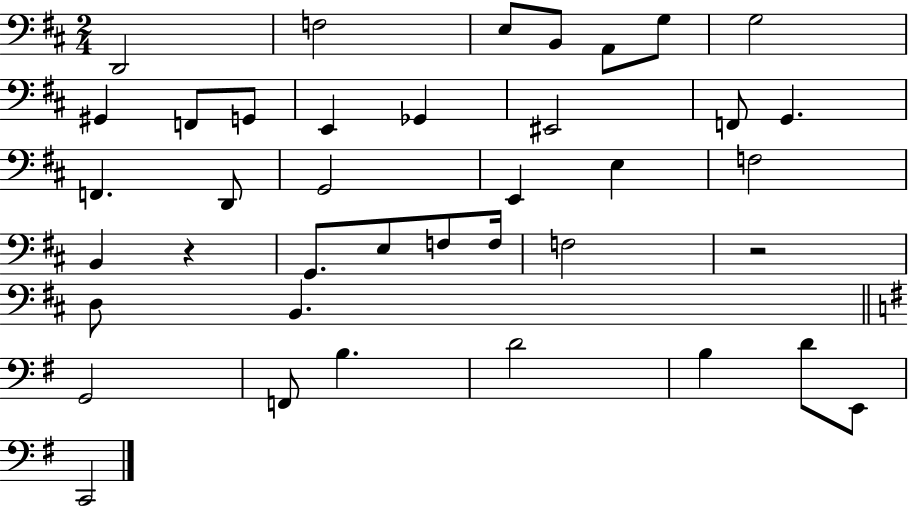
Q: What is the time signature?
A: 2/4